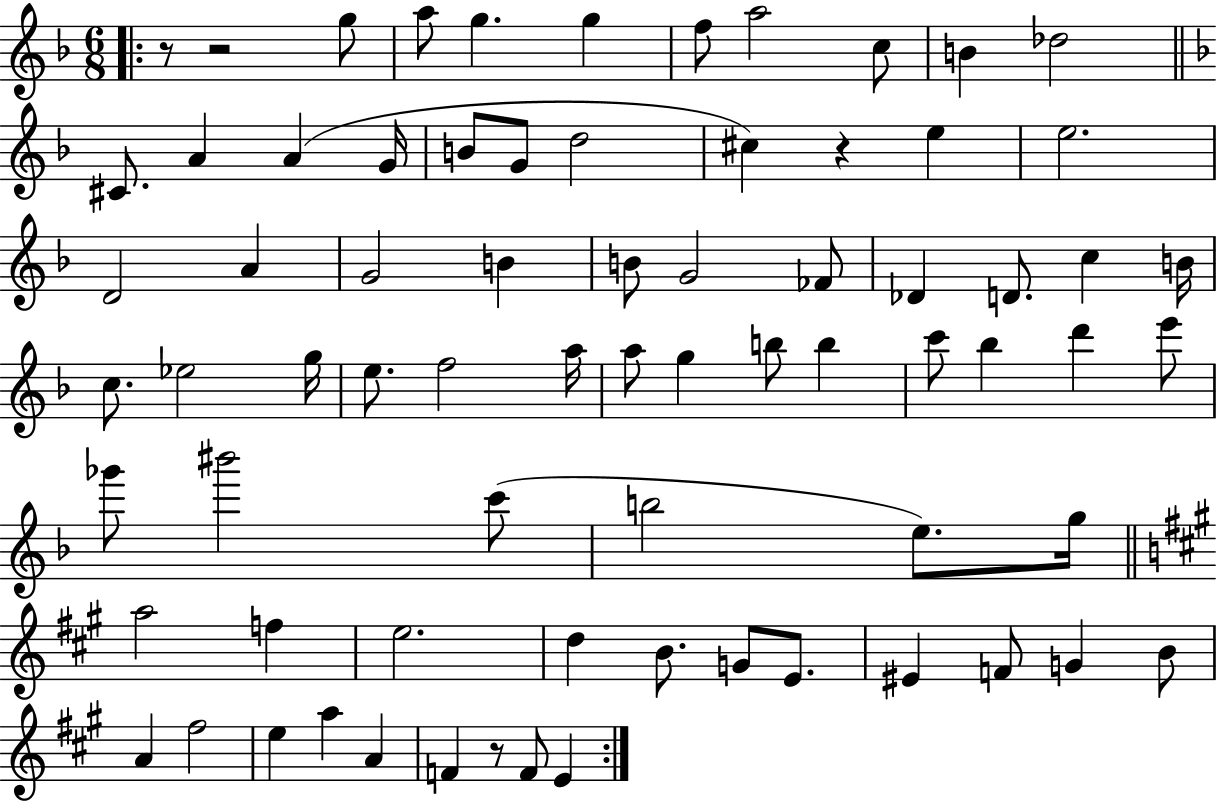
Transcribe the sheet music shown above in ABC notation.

X:1
T:
M:6/8
L:1/8
K:F
|: z z4 g | a g3 g2 | f a4 c | =B2 _d4 ||
K:F
^C3/2 A2 (A2 G/2 | =B G d4 | ^c2) z2 e2 | e6 |
D4 A2 | G4 =B2 | =B G4 _F | _D2 =D3/2 c2 =B/2 |
c3/2 _e4 g/2 | e3/2 f4 a/2 | a g2 =b =b2 | c' b2 d'2 e' |
_g' ^b'4 (c' | =b4 e3/2) g/2 ||
K:A
a4 =f2 | e6 | d2 B3/2 =G E3/2 | ^E2 =F =G2 B |
A2 f4 | e2 a2 A2 | =F2 z =F E2 :|